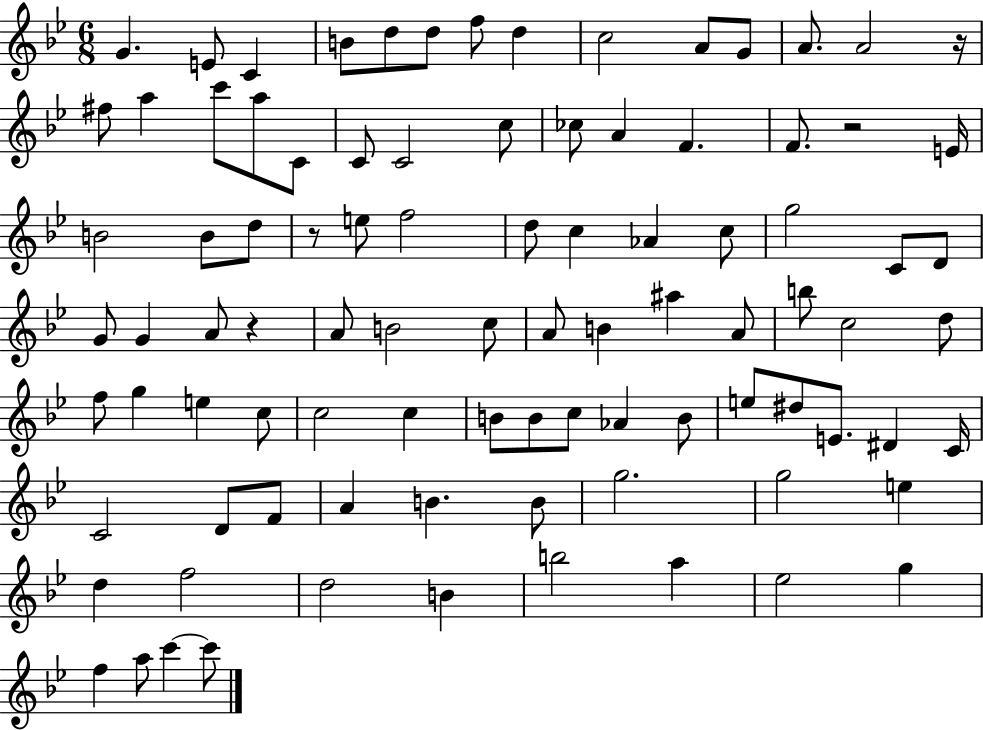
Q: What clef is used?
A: treble